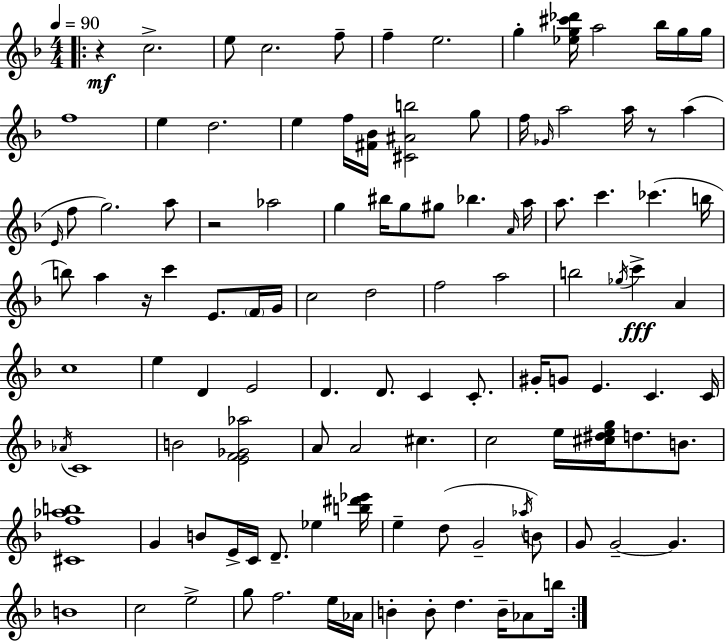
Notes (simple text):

R/q C5/h. E5/e C5/h. F5/e F5/q E5/h. G5/q [Eb5,G5,C#6,Db6]/s A5/h Bb5/s G5/s G5/s F5/w E5/q D5/h. E5/q F5/s [F#4,Bb4]/s [C#4,A#4,B5]/h G5/e F5/s {Gb4/s} A5/h A5/s R/e A5/q {E4/s} F5/e G5/h. A5/e R/h Ab5/h G5/q B#5/s G5/e G#5/e Bb5/q. {A4/s} A5/s A5/e. C6/q. Cb6/q. B5/s B5/e A5/q R/s C6/q E4/e. F4/s G4/s C5/h D5/h F5/h A5/h B5/h {Gb5/s} C6/q A4/q C5/w E5/q D4/q E4/h D4/q. D4/e. C4/q C4/e. G#4/s G4/e E4/q. C4/q. C4/s {Ab4/s} C4/w B4/h [E4,F4,Gb4,Ab5]/h A4/e A4/h C#5/q. C5/h E5/s [C#5,D#5,E5,G5]/s D5/e. B4/e. [C#4,F5,Ab5,B5]/w G4/q B4/e E4/s C4/s D4/e. Eb5/q [B5,D#6,Eb6]/s E5/q D5/e G4/h {Ab5/s} B4/e G4/e G4/h G4/q. B4/w C5/h E5/h G5/e F5/h. E5/s Ab4/s B4/q B4/e D5/q. B4/s Ab4/e B5/s